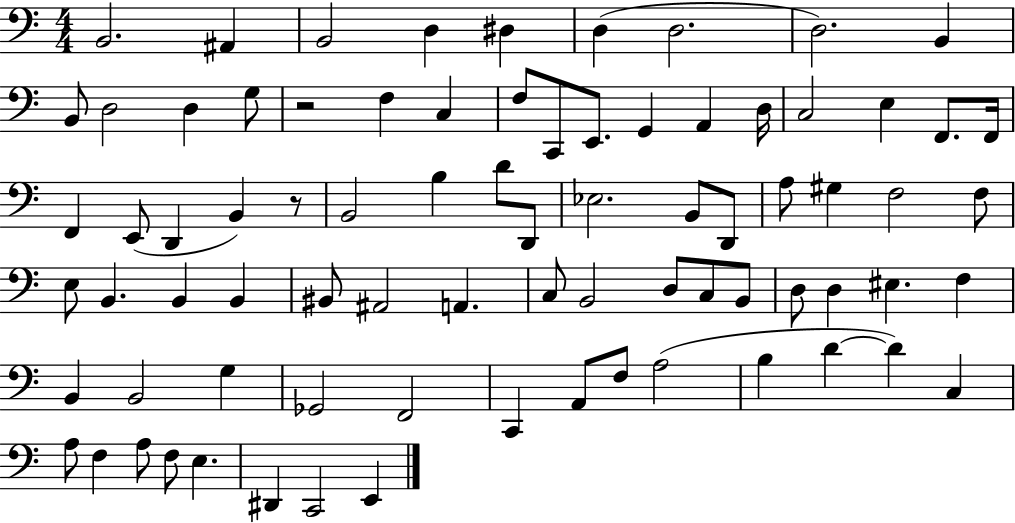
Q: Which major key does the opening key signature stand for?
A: C major